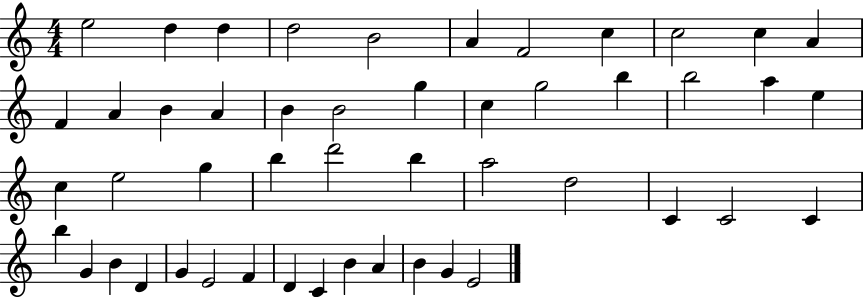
X:1
T:
M:4/4
L:1/8
K:C
e4 d2 d2 | d4 B4 | A2 F4 c2 | c4 c2 A2 |
F2 A2 B2 A2 | B2 B4 g2 | c2 g4 b2 | b4 a2 e2 |
c2 e4 g2 | b2 d'4 b2 | a4 d4 | C2 C4 C2 |
b2 G2 B2 D2 | G2 E4 F2 | D2 C2 B2 A2 | B2 G2 E4 |]